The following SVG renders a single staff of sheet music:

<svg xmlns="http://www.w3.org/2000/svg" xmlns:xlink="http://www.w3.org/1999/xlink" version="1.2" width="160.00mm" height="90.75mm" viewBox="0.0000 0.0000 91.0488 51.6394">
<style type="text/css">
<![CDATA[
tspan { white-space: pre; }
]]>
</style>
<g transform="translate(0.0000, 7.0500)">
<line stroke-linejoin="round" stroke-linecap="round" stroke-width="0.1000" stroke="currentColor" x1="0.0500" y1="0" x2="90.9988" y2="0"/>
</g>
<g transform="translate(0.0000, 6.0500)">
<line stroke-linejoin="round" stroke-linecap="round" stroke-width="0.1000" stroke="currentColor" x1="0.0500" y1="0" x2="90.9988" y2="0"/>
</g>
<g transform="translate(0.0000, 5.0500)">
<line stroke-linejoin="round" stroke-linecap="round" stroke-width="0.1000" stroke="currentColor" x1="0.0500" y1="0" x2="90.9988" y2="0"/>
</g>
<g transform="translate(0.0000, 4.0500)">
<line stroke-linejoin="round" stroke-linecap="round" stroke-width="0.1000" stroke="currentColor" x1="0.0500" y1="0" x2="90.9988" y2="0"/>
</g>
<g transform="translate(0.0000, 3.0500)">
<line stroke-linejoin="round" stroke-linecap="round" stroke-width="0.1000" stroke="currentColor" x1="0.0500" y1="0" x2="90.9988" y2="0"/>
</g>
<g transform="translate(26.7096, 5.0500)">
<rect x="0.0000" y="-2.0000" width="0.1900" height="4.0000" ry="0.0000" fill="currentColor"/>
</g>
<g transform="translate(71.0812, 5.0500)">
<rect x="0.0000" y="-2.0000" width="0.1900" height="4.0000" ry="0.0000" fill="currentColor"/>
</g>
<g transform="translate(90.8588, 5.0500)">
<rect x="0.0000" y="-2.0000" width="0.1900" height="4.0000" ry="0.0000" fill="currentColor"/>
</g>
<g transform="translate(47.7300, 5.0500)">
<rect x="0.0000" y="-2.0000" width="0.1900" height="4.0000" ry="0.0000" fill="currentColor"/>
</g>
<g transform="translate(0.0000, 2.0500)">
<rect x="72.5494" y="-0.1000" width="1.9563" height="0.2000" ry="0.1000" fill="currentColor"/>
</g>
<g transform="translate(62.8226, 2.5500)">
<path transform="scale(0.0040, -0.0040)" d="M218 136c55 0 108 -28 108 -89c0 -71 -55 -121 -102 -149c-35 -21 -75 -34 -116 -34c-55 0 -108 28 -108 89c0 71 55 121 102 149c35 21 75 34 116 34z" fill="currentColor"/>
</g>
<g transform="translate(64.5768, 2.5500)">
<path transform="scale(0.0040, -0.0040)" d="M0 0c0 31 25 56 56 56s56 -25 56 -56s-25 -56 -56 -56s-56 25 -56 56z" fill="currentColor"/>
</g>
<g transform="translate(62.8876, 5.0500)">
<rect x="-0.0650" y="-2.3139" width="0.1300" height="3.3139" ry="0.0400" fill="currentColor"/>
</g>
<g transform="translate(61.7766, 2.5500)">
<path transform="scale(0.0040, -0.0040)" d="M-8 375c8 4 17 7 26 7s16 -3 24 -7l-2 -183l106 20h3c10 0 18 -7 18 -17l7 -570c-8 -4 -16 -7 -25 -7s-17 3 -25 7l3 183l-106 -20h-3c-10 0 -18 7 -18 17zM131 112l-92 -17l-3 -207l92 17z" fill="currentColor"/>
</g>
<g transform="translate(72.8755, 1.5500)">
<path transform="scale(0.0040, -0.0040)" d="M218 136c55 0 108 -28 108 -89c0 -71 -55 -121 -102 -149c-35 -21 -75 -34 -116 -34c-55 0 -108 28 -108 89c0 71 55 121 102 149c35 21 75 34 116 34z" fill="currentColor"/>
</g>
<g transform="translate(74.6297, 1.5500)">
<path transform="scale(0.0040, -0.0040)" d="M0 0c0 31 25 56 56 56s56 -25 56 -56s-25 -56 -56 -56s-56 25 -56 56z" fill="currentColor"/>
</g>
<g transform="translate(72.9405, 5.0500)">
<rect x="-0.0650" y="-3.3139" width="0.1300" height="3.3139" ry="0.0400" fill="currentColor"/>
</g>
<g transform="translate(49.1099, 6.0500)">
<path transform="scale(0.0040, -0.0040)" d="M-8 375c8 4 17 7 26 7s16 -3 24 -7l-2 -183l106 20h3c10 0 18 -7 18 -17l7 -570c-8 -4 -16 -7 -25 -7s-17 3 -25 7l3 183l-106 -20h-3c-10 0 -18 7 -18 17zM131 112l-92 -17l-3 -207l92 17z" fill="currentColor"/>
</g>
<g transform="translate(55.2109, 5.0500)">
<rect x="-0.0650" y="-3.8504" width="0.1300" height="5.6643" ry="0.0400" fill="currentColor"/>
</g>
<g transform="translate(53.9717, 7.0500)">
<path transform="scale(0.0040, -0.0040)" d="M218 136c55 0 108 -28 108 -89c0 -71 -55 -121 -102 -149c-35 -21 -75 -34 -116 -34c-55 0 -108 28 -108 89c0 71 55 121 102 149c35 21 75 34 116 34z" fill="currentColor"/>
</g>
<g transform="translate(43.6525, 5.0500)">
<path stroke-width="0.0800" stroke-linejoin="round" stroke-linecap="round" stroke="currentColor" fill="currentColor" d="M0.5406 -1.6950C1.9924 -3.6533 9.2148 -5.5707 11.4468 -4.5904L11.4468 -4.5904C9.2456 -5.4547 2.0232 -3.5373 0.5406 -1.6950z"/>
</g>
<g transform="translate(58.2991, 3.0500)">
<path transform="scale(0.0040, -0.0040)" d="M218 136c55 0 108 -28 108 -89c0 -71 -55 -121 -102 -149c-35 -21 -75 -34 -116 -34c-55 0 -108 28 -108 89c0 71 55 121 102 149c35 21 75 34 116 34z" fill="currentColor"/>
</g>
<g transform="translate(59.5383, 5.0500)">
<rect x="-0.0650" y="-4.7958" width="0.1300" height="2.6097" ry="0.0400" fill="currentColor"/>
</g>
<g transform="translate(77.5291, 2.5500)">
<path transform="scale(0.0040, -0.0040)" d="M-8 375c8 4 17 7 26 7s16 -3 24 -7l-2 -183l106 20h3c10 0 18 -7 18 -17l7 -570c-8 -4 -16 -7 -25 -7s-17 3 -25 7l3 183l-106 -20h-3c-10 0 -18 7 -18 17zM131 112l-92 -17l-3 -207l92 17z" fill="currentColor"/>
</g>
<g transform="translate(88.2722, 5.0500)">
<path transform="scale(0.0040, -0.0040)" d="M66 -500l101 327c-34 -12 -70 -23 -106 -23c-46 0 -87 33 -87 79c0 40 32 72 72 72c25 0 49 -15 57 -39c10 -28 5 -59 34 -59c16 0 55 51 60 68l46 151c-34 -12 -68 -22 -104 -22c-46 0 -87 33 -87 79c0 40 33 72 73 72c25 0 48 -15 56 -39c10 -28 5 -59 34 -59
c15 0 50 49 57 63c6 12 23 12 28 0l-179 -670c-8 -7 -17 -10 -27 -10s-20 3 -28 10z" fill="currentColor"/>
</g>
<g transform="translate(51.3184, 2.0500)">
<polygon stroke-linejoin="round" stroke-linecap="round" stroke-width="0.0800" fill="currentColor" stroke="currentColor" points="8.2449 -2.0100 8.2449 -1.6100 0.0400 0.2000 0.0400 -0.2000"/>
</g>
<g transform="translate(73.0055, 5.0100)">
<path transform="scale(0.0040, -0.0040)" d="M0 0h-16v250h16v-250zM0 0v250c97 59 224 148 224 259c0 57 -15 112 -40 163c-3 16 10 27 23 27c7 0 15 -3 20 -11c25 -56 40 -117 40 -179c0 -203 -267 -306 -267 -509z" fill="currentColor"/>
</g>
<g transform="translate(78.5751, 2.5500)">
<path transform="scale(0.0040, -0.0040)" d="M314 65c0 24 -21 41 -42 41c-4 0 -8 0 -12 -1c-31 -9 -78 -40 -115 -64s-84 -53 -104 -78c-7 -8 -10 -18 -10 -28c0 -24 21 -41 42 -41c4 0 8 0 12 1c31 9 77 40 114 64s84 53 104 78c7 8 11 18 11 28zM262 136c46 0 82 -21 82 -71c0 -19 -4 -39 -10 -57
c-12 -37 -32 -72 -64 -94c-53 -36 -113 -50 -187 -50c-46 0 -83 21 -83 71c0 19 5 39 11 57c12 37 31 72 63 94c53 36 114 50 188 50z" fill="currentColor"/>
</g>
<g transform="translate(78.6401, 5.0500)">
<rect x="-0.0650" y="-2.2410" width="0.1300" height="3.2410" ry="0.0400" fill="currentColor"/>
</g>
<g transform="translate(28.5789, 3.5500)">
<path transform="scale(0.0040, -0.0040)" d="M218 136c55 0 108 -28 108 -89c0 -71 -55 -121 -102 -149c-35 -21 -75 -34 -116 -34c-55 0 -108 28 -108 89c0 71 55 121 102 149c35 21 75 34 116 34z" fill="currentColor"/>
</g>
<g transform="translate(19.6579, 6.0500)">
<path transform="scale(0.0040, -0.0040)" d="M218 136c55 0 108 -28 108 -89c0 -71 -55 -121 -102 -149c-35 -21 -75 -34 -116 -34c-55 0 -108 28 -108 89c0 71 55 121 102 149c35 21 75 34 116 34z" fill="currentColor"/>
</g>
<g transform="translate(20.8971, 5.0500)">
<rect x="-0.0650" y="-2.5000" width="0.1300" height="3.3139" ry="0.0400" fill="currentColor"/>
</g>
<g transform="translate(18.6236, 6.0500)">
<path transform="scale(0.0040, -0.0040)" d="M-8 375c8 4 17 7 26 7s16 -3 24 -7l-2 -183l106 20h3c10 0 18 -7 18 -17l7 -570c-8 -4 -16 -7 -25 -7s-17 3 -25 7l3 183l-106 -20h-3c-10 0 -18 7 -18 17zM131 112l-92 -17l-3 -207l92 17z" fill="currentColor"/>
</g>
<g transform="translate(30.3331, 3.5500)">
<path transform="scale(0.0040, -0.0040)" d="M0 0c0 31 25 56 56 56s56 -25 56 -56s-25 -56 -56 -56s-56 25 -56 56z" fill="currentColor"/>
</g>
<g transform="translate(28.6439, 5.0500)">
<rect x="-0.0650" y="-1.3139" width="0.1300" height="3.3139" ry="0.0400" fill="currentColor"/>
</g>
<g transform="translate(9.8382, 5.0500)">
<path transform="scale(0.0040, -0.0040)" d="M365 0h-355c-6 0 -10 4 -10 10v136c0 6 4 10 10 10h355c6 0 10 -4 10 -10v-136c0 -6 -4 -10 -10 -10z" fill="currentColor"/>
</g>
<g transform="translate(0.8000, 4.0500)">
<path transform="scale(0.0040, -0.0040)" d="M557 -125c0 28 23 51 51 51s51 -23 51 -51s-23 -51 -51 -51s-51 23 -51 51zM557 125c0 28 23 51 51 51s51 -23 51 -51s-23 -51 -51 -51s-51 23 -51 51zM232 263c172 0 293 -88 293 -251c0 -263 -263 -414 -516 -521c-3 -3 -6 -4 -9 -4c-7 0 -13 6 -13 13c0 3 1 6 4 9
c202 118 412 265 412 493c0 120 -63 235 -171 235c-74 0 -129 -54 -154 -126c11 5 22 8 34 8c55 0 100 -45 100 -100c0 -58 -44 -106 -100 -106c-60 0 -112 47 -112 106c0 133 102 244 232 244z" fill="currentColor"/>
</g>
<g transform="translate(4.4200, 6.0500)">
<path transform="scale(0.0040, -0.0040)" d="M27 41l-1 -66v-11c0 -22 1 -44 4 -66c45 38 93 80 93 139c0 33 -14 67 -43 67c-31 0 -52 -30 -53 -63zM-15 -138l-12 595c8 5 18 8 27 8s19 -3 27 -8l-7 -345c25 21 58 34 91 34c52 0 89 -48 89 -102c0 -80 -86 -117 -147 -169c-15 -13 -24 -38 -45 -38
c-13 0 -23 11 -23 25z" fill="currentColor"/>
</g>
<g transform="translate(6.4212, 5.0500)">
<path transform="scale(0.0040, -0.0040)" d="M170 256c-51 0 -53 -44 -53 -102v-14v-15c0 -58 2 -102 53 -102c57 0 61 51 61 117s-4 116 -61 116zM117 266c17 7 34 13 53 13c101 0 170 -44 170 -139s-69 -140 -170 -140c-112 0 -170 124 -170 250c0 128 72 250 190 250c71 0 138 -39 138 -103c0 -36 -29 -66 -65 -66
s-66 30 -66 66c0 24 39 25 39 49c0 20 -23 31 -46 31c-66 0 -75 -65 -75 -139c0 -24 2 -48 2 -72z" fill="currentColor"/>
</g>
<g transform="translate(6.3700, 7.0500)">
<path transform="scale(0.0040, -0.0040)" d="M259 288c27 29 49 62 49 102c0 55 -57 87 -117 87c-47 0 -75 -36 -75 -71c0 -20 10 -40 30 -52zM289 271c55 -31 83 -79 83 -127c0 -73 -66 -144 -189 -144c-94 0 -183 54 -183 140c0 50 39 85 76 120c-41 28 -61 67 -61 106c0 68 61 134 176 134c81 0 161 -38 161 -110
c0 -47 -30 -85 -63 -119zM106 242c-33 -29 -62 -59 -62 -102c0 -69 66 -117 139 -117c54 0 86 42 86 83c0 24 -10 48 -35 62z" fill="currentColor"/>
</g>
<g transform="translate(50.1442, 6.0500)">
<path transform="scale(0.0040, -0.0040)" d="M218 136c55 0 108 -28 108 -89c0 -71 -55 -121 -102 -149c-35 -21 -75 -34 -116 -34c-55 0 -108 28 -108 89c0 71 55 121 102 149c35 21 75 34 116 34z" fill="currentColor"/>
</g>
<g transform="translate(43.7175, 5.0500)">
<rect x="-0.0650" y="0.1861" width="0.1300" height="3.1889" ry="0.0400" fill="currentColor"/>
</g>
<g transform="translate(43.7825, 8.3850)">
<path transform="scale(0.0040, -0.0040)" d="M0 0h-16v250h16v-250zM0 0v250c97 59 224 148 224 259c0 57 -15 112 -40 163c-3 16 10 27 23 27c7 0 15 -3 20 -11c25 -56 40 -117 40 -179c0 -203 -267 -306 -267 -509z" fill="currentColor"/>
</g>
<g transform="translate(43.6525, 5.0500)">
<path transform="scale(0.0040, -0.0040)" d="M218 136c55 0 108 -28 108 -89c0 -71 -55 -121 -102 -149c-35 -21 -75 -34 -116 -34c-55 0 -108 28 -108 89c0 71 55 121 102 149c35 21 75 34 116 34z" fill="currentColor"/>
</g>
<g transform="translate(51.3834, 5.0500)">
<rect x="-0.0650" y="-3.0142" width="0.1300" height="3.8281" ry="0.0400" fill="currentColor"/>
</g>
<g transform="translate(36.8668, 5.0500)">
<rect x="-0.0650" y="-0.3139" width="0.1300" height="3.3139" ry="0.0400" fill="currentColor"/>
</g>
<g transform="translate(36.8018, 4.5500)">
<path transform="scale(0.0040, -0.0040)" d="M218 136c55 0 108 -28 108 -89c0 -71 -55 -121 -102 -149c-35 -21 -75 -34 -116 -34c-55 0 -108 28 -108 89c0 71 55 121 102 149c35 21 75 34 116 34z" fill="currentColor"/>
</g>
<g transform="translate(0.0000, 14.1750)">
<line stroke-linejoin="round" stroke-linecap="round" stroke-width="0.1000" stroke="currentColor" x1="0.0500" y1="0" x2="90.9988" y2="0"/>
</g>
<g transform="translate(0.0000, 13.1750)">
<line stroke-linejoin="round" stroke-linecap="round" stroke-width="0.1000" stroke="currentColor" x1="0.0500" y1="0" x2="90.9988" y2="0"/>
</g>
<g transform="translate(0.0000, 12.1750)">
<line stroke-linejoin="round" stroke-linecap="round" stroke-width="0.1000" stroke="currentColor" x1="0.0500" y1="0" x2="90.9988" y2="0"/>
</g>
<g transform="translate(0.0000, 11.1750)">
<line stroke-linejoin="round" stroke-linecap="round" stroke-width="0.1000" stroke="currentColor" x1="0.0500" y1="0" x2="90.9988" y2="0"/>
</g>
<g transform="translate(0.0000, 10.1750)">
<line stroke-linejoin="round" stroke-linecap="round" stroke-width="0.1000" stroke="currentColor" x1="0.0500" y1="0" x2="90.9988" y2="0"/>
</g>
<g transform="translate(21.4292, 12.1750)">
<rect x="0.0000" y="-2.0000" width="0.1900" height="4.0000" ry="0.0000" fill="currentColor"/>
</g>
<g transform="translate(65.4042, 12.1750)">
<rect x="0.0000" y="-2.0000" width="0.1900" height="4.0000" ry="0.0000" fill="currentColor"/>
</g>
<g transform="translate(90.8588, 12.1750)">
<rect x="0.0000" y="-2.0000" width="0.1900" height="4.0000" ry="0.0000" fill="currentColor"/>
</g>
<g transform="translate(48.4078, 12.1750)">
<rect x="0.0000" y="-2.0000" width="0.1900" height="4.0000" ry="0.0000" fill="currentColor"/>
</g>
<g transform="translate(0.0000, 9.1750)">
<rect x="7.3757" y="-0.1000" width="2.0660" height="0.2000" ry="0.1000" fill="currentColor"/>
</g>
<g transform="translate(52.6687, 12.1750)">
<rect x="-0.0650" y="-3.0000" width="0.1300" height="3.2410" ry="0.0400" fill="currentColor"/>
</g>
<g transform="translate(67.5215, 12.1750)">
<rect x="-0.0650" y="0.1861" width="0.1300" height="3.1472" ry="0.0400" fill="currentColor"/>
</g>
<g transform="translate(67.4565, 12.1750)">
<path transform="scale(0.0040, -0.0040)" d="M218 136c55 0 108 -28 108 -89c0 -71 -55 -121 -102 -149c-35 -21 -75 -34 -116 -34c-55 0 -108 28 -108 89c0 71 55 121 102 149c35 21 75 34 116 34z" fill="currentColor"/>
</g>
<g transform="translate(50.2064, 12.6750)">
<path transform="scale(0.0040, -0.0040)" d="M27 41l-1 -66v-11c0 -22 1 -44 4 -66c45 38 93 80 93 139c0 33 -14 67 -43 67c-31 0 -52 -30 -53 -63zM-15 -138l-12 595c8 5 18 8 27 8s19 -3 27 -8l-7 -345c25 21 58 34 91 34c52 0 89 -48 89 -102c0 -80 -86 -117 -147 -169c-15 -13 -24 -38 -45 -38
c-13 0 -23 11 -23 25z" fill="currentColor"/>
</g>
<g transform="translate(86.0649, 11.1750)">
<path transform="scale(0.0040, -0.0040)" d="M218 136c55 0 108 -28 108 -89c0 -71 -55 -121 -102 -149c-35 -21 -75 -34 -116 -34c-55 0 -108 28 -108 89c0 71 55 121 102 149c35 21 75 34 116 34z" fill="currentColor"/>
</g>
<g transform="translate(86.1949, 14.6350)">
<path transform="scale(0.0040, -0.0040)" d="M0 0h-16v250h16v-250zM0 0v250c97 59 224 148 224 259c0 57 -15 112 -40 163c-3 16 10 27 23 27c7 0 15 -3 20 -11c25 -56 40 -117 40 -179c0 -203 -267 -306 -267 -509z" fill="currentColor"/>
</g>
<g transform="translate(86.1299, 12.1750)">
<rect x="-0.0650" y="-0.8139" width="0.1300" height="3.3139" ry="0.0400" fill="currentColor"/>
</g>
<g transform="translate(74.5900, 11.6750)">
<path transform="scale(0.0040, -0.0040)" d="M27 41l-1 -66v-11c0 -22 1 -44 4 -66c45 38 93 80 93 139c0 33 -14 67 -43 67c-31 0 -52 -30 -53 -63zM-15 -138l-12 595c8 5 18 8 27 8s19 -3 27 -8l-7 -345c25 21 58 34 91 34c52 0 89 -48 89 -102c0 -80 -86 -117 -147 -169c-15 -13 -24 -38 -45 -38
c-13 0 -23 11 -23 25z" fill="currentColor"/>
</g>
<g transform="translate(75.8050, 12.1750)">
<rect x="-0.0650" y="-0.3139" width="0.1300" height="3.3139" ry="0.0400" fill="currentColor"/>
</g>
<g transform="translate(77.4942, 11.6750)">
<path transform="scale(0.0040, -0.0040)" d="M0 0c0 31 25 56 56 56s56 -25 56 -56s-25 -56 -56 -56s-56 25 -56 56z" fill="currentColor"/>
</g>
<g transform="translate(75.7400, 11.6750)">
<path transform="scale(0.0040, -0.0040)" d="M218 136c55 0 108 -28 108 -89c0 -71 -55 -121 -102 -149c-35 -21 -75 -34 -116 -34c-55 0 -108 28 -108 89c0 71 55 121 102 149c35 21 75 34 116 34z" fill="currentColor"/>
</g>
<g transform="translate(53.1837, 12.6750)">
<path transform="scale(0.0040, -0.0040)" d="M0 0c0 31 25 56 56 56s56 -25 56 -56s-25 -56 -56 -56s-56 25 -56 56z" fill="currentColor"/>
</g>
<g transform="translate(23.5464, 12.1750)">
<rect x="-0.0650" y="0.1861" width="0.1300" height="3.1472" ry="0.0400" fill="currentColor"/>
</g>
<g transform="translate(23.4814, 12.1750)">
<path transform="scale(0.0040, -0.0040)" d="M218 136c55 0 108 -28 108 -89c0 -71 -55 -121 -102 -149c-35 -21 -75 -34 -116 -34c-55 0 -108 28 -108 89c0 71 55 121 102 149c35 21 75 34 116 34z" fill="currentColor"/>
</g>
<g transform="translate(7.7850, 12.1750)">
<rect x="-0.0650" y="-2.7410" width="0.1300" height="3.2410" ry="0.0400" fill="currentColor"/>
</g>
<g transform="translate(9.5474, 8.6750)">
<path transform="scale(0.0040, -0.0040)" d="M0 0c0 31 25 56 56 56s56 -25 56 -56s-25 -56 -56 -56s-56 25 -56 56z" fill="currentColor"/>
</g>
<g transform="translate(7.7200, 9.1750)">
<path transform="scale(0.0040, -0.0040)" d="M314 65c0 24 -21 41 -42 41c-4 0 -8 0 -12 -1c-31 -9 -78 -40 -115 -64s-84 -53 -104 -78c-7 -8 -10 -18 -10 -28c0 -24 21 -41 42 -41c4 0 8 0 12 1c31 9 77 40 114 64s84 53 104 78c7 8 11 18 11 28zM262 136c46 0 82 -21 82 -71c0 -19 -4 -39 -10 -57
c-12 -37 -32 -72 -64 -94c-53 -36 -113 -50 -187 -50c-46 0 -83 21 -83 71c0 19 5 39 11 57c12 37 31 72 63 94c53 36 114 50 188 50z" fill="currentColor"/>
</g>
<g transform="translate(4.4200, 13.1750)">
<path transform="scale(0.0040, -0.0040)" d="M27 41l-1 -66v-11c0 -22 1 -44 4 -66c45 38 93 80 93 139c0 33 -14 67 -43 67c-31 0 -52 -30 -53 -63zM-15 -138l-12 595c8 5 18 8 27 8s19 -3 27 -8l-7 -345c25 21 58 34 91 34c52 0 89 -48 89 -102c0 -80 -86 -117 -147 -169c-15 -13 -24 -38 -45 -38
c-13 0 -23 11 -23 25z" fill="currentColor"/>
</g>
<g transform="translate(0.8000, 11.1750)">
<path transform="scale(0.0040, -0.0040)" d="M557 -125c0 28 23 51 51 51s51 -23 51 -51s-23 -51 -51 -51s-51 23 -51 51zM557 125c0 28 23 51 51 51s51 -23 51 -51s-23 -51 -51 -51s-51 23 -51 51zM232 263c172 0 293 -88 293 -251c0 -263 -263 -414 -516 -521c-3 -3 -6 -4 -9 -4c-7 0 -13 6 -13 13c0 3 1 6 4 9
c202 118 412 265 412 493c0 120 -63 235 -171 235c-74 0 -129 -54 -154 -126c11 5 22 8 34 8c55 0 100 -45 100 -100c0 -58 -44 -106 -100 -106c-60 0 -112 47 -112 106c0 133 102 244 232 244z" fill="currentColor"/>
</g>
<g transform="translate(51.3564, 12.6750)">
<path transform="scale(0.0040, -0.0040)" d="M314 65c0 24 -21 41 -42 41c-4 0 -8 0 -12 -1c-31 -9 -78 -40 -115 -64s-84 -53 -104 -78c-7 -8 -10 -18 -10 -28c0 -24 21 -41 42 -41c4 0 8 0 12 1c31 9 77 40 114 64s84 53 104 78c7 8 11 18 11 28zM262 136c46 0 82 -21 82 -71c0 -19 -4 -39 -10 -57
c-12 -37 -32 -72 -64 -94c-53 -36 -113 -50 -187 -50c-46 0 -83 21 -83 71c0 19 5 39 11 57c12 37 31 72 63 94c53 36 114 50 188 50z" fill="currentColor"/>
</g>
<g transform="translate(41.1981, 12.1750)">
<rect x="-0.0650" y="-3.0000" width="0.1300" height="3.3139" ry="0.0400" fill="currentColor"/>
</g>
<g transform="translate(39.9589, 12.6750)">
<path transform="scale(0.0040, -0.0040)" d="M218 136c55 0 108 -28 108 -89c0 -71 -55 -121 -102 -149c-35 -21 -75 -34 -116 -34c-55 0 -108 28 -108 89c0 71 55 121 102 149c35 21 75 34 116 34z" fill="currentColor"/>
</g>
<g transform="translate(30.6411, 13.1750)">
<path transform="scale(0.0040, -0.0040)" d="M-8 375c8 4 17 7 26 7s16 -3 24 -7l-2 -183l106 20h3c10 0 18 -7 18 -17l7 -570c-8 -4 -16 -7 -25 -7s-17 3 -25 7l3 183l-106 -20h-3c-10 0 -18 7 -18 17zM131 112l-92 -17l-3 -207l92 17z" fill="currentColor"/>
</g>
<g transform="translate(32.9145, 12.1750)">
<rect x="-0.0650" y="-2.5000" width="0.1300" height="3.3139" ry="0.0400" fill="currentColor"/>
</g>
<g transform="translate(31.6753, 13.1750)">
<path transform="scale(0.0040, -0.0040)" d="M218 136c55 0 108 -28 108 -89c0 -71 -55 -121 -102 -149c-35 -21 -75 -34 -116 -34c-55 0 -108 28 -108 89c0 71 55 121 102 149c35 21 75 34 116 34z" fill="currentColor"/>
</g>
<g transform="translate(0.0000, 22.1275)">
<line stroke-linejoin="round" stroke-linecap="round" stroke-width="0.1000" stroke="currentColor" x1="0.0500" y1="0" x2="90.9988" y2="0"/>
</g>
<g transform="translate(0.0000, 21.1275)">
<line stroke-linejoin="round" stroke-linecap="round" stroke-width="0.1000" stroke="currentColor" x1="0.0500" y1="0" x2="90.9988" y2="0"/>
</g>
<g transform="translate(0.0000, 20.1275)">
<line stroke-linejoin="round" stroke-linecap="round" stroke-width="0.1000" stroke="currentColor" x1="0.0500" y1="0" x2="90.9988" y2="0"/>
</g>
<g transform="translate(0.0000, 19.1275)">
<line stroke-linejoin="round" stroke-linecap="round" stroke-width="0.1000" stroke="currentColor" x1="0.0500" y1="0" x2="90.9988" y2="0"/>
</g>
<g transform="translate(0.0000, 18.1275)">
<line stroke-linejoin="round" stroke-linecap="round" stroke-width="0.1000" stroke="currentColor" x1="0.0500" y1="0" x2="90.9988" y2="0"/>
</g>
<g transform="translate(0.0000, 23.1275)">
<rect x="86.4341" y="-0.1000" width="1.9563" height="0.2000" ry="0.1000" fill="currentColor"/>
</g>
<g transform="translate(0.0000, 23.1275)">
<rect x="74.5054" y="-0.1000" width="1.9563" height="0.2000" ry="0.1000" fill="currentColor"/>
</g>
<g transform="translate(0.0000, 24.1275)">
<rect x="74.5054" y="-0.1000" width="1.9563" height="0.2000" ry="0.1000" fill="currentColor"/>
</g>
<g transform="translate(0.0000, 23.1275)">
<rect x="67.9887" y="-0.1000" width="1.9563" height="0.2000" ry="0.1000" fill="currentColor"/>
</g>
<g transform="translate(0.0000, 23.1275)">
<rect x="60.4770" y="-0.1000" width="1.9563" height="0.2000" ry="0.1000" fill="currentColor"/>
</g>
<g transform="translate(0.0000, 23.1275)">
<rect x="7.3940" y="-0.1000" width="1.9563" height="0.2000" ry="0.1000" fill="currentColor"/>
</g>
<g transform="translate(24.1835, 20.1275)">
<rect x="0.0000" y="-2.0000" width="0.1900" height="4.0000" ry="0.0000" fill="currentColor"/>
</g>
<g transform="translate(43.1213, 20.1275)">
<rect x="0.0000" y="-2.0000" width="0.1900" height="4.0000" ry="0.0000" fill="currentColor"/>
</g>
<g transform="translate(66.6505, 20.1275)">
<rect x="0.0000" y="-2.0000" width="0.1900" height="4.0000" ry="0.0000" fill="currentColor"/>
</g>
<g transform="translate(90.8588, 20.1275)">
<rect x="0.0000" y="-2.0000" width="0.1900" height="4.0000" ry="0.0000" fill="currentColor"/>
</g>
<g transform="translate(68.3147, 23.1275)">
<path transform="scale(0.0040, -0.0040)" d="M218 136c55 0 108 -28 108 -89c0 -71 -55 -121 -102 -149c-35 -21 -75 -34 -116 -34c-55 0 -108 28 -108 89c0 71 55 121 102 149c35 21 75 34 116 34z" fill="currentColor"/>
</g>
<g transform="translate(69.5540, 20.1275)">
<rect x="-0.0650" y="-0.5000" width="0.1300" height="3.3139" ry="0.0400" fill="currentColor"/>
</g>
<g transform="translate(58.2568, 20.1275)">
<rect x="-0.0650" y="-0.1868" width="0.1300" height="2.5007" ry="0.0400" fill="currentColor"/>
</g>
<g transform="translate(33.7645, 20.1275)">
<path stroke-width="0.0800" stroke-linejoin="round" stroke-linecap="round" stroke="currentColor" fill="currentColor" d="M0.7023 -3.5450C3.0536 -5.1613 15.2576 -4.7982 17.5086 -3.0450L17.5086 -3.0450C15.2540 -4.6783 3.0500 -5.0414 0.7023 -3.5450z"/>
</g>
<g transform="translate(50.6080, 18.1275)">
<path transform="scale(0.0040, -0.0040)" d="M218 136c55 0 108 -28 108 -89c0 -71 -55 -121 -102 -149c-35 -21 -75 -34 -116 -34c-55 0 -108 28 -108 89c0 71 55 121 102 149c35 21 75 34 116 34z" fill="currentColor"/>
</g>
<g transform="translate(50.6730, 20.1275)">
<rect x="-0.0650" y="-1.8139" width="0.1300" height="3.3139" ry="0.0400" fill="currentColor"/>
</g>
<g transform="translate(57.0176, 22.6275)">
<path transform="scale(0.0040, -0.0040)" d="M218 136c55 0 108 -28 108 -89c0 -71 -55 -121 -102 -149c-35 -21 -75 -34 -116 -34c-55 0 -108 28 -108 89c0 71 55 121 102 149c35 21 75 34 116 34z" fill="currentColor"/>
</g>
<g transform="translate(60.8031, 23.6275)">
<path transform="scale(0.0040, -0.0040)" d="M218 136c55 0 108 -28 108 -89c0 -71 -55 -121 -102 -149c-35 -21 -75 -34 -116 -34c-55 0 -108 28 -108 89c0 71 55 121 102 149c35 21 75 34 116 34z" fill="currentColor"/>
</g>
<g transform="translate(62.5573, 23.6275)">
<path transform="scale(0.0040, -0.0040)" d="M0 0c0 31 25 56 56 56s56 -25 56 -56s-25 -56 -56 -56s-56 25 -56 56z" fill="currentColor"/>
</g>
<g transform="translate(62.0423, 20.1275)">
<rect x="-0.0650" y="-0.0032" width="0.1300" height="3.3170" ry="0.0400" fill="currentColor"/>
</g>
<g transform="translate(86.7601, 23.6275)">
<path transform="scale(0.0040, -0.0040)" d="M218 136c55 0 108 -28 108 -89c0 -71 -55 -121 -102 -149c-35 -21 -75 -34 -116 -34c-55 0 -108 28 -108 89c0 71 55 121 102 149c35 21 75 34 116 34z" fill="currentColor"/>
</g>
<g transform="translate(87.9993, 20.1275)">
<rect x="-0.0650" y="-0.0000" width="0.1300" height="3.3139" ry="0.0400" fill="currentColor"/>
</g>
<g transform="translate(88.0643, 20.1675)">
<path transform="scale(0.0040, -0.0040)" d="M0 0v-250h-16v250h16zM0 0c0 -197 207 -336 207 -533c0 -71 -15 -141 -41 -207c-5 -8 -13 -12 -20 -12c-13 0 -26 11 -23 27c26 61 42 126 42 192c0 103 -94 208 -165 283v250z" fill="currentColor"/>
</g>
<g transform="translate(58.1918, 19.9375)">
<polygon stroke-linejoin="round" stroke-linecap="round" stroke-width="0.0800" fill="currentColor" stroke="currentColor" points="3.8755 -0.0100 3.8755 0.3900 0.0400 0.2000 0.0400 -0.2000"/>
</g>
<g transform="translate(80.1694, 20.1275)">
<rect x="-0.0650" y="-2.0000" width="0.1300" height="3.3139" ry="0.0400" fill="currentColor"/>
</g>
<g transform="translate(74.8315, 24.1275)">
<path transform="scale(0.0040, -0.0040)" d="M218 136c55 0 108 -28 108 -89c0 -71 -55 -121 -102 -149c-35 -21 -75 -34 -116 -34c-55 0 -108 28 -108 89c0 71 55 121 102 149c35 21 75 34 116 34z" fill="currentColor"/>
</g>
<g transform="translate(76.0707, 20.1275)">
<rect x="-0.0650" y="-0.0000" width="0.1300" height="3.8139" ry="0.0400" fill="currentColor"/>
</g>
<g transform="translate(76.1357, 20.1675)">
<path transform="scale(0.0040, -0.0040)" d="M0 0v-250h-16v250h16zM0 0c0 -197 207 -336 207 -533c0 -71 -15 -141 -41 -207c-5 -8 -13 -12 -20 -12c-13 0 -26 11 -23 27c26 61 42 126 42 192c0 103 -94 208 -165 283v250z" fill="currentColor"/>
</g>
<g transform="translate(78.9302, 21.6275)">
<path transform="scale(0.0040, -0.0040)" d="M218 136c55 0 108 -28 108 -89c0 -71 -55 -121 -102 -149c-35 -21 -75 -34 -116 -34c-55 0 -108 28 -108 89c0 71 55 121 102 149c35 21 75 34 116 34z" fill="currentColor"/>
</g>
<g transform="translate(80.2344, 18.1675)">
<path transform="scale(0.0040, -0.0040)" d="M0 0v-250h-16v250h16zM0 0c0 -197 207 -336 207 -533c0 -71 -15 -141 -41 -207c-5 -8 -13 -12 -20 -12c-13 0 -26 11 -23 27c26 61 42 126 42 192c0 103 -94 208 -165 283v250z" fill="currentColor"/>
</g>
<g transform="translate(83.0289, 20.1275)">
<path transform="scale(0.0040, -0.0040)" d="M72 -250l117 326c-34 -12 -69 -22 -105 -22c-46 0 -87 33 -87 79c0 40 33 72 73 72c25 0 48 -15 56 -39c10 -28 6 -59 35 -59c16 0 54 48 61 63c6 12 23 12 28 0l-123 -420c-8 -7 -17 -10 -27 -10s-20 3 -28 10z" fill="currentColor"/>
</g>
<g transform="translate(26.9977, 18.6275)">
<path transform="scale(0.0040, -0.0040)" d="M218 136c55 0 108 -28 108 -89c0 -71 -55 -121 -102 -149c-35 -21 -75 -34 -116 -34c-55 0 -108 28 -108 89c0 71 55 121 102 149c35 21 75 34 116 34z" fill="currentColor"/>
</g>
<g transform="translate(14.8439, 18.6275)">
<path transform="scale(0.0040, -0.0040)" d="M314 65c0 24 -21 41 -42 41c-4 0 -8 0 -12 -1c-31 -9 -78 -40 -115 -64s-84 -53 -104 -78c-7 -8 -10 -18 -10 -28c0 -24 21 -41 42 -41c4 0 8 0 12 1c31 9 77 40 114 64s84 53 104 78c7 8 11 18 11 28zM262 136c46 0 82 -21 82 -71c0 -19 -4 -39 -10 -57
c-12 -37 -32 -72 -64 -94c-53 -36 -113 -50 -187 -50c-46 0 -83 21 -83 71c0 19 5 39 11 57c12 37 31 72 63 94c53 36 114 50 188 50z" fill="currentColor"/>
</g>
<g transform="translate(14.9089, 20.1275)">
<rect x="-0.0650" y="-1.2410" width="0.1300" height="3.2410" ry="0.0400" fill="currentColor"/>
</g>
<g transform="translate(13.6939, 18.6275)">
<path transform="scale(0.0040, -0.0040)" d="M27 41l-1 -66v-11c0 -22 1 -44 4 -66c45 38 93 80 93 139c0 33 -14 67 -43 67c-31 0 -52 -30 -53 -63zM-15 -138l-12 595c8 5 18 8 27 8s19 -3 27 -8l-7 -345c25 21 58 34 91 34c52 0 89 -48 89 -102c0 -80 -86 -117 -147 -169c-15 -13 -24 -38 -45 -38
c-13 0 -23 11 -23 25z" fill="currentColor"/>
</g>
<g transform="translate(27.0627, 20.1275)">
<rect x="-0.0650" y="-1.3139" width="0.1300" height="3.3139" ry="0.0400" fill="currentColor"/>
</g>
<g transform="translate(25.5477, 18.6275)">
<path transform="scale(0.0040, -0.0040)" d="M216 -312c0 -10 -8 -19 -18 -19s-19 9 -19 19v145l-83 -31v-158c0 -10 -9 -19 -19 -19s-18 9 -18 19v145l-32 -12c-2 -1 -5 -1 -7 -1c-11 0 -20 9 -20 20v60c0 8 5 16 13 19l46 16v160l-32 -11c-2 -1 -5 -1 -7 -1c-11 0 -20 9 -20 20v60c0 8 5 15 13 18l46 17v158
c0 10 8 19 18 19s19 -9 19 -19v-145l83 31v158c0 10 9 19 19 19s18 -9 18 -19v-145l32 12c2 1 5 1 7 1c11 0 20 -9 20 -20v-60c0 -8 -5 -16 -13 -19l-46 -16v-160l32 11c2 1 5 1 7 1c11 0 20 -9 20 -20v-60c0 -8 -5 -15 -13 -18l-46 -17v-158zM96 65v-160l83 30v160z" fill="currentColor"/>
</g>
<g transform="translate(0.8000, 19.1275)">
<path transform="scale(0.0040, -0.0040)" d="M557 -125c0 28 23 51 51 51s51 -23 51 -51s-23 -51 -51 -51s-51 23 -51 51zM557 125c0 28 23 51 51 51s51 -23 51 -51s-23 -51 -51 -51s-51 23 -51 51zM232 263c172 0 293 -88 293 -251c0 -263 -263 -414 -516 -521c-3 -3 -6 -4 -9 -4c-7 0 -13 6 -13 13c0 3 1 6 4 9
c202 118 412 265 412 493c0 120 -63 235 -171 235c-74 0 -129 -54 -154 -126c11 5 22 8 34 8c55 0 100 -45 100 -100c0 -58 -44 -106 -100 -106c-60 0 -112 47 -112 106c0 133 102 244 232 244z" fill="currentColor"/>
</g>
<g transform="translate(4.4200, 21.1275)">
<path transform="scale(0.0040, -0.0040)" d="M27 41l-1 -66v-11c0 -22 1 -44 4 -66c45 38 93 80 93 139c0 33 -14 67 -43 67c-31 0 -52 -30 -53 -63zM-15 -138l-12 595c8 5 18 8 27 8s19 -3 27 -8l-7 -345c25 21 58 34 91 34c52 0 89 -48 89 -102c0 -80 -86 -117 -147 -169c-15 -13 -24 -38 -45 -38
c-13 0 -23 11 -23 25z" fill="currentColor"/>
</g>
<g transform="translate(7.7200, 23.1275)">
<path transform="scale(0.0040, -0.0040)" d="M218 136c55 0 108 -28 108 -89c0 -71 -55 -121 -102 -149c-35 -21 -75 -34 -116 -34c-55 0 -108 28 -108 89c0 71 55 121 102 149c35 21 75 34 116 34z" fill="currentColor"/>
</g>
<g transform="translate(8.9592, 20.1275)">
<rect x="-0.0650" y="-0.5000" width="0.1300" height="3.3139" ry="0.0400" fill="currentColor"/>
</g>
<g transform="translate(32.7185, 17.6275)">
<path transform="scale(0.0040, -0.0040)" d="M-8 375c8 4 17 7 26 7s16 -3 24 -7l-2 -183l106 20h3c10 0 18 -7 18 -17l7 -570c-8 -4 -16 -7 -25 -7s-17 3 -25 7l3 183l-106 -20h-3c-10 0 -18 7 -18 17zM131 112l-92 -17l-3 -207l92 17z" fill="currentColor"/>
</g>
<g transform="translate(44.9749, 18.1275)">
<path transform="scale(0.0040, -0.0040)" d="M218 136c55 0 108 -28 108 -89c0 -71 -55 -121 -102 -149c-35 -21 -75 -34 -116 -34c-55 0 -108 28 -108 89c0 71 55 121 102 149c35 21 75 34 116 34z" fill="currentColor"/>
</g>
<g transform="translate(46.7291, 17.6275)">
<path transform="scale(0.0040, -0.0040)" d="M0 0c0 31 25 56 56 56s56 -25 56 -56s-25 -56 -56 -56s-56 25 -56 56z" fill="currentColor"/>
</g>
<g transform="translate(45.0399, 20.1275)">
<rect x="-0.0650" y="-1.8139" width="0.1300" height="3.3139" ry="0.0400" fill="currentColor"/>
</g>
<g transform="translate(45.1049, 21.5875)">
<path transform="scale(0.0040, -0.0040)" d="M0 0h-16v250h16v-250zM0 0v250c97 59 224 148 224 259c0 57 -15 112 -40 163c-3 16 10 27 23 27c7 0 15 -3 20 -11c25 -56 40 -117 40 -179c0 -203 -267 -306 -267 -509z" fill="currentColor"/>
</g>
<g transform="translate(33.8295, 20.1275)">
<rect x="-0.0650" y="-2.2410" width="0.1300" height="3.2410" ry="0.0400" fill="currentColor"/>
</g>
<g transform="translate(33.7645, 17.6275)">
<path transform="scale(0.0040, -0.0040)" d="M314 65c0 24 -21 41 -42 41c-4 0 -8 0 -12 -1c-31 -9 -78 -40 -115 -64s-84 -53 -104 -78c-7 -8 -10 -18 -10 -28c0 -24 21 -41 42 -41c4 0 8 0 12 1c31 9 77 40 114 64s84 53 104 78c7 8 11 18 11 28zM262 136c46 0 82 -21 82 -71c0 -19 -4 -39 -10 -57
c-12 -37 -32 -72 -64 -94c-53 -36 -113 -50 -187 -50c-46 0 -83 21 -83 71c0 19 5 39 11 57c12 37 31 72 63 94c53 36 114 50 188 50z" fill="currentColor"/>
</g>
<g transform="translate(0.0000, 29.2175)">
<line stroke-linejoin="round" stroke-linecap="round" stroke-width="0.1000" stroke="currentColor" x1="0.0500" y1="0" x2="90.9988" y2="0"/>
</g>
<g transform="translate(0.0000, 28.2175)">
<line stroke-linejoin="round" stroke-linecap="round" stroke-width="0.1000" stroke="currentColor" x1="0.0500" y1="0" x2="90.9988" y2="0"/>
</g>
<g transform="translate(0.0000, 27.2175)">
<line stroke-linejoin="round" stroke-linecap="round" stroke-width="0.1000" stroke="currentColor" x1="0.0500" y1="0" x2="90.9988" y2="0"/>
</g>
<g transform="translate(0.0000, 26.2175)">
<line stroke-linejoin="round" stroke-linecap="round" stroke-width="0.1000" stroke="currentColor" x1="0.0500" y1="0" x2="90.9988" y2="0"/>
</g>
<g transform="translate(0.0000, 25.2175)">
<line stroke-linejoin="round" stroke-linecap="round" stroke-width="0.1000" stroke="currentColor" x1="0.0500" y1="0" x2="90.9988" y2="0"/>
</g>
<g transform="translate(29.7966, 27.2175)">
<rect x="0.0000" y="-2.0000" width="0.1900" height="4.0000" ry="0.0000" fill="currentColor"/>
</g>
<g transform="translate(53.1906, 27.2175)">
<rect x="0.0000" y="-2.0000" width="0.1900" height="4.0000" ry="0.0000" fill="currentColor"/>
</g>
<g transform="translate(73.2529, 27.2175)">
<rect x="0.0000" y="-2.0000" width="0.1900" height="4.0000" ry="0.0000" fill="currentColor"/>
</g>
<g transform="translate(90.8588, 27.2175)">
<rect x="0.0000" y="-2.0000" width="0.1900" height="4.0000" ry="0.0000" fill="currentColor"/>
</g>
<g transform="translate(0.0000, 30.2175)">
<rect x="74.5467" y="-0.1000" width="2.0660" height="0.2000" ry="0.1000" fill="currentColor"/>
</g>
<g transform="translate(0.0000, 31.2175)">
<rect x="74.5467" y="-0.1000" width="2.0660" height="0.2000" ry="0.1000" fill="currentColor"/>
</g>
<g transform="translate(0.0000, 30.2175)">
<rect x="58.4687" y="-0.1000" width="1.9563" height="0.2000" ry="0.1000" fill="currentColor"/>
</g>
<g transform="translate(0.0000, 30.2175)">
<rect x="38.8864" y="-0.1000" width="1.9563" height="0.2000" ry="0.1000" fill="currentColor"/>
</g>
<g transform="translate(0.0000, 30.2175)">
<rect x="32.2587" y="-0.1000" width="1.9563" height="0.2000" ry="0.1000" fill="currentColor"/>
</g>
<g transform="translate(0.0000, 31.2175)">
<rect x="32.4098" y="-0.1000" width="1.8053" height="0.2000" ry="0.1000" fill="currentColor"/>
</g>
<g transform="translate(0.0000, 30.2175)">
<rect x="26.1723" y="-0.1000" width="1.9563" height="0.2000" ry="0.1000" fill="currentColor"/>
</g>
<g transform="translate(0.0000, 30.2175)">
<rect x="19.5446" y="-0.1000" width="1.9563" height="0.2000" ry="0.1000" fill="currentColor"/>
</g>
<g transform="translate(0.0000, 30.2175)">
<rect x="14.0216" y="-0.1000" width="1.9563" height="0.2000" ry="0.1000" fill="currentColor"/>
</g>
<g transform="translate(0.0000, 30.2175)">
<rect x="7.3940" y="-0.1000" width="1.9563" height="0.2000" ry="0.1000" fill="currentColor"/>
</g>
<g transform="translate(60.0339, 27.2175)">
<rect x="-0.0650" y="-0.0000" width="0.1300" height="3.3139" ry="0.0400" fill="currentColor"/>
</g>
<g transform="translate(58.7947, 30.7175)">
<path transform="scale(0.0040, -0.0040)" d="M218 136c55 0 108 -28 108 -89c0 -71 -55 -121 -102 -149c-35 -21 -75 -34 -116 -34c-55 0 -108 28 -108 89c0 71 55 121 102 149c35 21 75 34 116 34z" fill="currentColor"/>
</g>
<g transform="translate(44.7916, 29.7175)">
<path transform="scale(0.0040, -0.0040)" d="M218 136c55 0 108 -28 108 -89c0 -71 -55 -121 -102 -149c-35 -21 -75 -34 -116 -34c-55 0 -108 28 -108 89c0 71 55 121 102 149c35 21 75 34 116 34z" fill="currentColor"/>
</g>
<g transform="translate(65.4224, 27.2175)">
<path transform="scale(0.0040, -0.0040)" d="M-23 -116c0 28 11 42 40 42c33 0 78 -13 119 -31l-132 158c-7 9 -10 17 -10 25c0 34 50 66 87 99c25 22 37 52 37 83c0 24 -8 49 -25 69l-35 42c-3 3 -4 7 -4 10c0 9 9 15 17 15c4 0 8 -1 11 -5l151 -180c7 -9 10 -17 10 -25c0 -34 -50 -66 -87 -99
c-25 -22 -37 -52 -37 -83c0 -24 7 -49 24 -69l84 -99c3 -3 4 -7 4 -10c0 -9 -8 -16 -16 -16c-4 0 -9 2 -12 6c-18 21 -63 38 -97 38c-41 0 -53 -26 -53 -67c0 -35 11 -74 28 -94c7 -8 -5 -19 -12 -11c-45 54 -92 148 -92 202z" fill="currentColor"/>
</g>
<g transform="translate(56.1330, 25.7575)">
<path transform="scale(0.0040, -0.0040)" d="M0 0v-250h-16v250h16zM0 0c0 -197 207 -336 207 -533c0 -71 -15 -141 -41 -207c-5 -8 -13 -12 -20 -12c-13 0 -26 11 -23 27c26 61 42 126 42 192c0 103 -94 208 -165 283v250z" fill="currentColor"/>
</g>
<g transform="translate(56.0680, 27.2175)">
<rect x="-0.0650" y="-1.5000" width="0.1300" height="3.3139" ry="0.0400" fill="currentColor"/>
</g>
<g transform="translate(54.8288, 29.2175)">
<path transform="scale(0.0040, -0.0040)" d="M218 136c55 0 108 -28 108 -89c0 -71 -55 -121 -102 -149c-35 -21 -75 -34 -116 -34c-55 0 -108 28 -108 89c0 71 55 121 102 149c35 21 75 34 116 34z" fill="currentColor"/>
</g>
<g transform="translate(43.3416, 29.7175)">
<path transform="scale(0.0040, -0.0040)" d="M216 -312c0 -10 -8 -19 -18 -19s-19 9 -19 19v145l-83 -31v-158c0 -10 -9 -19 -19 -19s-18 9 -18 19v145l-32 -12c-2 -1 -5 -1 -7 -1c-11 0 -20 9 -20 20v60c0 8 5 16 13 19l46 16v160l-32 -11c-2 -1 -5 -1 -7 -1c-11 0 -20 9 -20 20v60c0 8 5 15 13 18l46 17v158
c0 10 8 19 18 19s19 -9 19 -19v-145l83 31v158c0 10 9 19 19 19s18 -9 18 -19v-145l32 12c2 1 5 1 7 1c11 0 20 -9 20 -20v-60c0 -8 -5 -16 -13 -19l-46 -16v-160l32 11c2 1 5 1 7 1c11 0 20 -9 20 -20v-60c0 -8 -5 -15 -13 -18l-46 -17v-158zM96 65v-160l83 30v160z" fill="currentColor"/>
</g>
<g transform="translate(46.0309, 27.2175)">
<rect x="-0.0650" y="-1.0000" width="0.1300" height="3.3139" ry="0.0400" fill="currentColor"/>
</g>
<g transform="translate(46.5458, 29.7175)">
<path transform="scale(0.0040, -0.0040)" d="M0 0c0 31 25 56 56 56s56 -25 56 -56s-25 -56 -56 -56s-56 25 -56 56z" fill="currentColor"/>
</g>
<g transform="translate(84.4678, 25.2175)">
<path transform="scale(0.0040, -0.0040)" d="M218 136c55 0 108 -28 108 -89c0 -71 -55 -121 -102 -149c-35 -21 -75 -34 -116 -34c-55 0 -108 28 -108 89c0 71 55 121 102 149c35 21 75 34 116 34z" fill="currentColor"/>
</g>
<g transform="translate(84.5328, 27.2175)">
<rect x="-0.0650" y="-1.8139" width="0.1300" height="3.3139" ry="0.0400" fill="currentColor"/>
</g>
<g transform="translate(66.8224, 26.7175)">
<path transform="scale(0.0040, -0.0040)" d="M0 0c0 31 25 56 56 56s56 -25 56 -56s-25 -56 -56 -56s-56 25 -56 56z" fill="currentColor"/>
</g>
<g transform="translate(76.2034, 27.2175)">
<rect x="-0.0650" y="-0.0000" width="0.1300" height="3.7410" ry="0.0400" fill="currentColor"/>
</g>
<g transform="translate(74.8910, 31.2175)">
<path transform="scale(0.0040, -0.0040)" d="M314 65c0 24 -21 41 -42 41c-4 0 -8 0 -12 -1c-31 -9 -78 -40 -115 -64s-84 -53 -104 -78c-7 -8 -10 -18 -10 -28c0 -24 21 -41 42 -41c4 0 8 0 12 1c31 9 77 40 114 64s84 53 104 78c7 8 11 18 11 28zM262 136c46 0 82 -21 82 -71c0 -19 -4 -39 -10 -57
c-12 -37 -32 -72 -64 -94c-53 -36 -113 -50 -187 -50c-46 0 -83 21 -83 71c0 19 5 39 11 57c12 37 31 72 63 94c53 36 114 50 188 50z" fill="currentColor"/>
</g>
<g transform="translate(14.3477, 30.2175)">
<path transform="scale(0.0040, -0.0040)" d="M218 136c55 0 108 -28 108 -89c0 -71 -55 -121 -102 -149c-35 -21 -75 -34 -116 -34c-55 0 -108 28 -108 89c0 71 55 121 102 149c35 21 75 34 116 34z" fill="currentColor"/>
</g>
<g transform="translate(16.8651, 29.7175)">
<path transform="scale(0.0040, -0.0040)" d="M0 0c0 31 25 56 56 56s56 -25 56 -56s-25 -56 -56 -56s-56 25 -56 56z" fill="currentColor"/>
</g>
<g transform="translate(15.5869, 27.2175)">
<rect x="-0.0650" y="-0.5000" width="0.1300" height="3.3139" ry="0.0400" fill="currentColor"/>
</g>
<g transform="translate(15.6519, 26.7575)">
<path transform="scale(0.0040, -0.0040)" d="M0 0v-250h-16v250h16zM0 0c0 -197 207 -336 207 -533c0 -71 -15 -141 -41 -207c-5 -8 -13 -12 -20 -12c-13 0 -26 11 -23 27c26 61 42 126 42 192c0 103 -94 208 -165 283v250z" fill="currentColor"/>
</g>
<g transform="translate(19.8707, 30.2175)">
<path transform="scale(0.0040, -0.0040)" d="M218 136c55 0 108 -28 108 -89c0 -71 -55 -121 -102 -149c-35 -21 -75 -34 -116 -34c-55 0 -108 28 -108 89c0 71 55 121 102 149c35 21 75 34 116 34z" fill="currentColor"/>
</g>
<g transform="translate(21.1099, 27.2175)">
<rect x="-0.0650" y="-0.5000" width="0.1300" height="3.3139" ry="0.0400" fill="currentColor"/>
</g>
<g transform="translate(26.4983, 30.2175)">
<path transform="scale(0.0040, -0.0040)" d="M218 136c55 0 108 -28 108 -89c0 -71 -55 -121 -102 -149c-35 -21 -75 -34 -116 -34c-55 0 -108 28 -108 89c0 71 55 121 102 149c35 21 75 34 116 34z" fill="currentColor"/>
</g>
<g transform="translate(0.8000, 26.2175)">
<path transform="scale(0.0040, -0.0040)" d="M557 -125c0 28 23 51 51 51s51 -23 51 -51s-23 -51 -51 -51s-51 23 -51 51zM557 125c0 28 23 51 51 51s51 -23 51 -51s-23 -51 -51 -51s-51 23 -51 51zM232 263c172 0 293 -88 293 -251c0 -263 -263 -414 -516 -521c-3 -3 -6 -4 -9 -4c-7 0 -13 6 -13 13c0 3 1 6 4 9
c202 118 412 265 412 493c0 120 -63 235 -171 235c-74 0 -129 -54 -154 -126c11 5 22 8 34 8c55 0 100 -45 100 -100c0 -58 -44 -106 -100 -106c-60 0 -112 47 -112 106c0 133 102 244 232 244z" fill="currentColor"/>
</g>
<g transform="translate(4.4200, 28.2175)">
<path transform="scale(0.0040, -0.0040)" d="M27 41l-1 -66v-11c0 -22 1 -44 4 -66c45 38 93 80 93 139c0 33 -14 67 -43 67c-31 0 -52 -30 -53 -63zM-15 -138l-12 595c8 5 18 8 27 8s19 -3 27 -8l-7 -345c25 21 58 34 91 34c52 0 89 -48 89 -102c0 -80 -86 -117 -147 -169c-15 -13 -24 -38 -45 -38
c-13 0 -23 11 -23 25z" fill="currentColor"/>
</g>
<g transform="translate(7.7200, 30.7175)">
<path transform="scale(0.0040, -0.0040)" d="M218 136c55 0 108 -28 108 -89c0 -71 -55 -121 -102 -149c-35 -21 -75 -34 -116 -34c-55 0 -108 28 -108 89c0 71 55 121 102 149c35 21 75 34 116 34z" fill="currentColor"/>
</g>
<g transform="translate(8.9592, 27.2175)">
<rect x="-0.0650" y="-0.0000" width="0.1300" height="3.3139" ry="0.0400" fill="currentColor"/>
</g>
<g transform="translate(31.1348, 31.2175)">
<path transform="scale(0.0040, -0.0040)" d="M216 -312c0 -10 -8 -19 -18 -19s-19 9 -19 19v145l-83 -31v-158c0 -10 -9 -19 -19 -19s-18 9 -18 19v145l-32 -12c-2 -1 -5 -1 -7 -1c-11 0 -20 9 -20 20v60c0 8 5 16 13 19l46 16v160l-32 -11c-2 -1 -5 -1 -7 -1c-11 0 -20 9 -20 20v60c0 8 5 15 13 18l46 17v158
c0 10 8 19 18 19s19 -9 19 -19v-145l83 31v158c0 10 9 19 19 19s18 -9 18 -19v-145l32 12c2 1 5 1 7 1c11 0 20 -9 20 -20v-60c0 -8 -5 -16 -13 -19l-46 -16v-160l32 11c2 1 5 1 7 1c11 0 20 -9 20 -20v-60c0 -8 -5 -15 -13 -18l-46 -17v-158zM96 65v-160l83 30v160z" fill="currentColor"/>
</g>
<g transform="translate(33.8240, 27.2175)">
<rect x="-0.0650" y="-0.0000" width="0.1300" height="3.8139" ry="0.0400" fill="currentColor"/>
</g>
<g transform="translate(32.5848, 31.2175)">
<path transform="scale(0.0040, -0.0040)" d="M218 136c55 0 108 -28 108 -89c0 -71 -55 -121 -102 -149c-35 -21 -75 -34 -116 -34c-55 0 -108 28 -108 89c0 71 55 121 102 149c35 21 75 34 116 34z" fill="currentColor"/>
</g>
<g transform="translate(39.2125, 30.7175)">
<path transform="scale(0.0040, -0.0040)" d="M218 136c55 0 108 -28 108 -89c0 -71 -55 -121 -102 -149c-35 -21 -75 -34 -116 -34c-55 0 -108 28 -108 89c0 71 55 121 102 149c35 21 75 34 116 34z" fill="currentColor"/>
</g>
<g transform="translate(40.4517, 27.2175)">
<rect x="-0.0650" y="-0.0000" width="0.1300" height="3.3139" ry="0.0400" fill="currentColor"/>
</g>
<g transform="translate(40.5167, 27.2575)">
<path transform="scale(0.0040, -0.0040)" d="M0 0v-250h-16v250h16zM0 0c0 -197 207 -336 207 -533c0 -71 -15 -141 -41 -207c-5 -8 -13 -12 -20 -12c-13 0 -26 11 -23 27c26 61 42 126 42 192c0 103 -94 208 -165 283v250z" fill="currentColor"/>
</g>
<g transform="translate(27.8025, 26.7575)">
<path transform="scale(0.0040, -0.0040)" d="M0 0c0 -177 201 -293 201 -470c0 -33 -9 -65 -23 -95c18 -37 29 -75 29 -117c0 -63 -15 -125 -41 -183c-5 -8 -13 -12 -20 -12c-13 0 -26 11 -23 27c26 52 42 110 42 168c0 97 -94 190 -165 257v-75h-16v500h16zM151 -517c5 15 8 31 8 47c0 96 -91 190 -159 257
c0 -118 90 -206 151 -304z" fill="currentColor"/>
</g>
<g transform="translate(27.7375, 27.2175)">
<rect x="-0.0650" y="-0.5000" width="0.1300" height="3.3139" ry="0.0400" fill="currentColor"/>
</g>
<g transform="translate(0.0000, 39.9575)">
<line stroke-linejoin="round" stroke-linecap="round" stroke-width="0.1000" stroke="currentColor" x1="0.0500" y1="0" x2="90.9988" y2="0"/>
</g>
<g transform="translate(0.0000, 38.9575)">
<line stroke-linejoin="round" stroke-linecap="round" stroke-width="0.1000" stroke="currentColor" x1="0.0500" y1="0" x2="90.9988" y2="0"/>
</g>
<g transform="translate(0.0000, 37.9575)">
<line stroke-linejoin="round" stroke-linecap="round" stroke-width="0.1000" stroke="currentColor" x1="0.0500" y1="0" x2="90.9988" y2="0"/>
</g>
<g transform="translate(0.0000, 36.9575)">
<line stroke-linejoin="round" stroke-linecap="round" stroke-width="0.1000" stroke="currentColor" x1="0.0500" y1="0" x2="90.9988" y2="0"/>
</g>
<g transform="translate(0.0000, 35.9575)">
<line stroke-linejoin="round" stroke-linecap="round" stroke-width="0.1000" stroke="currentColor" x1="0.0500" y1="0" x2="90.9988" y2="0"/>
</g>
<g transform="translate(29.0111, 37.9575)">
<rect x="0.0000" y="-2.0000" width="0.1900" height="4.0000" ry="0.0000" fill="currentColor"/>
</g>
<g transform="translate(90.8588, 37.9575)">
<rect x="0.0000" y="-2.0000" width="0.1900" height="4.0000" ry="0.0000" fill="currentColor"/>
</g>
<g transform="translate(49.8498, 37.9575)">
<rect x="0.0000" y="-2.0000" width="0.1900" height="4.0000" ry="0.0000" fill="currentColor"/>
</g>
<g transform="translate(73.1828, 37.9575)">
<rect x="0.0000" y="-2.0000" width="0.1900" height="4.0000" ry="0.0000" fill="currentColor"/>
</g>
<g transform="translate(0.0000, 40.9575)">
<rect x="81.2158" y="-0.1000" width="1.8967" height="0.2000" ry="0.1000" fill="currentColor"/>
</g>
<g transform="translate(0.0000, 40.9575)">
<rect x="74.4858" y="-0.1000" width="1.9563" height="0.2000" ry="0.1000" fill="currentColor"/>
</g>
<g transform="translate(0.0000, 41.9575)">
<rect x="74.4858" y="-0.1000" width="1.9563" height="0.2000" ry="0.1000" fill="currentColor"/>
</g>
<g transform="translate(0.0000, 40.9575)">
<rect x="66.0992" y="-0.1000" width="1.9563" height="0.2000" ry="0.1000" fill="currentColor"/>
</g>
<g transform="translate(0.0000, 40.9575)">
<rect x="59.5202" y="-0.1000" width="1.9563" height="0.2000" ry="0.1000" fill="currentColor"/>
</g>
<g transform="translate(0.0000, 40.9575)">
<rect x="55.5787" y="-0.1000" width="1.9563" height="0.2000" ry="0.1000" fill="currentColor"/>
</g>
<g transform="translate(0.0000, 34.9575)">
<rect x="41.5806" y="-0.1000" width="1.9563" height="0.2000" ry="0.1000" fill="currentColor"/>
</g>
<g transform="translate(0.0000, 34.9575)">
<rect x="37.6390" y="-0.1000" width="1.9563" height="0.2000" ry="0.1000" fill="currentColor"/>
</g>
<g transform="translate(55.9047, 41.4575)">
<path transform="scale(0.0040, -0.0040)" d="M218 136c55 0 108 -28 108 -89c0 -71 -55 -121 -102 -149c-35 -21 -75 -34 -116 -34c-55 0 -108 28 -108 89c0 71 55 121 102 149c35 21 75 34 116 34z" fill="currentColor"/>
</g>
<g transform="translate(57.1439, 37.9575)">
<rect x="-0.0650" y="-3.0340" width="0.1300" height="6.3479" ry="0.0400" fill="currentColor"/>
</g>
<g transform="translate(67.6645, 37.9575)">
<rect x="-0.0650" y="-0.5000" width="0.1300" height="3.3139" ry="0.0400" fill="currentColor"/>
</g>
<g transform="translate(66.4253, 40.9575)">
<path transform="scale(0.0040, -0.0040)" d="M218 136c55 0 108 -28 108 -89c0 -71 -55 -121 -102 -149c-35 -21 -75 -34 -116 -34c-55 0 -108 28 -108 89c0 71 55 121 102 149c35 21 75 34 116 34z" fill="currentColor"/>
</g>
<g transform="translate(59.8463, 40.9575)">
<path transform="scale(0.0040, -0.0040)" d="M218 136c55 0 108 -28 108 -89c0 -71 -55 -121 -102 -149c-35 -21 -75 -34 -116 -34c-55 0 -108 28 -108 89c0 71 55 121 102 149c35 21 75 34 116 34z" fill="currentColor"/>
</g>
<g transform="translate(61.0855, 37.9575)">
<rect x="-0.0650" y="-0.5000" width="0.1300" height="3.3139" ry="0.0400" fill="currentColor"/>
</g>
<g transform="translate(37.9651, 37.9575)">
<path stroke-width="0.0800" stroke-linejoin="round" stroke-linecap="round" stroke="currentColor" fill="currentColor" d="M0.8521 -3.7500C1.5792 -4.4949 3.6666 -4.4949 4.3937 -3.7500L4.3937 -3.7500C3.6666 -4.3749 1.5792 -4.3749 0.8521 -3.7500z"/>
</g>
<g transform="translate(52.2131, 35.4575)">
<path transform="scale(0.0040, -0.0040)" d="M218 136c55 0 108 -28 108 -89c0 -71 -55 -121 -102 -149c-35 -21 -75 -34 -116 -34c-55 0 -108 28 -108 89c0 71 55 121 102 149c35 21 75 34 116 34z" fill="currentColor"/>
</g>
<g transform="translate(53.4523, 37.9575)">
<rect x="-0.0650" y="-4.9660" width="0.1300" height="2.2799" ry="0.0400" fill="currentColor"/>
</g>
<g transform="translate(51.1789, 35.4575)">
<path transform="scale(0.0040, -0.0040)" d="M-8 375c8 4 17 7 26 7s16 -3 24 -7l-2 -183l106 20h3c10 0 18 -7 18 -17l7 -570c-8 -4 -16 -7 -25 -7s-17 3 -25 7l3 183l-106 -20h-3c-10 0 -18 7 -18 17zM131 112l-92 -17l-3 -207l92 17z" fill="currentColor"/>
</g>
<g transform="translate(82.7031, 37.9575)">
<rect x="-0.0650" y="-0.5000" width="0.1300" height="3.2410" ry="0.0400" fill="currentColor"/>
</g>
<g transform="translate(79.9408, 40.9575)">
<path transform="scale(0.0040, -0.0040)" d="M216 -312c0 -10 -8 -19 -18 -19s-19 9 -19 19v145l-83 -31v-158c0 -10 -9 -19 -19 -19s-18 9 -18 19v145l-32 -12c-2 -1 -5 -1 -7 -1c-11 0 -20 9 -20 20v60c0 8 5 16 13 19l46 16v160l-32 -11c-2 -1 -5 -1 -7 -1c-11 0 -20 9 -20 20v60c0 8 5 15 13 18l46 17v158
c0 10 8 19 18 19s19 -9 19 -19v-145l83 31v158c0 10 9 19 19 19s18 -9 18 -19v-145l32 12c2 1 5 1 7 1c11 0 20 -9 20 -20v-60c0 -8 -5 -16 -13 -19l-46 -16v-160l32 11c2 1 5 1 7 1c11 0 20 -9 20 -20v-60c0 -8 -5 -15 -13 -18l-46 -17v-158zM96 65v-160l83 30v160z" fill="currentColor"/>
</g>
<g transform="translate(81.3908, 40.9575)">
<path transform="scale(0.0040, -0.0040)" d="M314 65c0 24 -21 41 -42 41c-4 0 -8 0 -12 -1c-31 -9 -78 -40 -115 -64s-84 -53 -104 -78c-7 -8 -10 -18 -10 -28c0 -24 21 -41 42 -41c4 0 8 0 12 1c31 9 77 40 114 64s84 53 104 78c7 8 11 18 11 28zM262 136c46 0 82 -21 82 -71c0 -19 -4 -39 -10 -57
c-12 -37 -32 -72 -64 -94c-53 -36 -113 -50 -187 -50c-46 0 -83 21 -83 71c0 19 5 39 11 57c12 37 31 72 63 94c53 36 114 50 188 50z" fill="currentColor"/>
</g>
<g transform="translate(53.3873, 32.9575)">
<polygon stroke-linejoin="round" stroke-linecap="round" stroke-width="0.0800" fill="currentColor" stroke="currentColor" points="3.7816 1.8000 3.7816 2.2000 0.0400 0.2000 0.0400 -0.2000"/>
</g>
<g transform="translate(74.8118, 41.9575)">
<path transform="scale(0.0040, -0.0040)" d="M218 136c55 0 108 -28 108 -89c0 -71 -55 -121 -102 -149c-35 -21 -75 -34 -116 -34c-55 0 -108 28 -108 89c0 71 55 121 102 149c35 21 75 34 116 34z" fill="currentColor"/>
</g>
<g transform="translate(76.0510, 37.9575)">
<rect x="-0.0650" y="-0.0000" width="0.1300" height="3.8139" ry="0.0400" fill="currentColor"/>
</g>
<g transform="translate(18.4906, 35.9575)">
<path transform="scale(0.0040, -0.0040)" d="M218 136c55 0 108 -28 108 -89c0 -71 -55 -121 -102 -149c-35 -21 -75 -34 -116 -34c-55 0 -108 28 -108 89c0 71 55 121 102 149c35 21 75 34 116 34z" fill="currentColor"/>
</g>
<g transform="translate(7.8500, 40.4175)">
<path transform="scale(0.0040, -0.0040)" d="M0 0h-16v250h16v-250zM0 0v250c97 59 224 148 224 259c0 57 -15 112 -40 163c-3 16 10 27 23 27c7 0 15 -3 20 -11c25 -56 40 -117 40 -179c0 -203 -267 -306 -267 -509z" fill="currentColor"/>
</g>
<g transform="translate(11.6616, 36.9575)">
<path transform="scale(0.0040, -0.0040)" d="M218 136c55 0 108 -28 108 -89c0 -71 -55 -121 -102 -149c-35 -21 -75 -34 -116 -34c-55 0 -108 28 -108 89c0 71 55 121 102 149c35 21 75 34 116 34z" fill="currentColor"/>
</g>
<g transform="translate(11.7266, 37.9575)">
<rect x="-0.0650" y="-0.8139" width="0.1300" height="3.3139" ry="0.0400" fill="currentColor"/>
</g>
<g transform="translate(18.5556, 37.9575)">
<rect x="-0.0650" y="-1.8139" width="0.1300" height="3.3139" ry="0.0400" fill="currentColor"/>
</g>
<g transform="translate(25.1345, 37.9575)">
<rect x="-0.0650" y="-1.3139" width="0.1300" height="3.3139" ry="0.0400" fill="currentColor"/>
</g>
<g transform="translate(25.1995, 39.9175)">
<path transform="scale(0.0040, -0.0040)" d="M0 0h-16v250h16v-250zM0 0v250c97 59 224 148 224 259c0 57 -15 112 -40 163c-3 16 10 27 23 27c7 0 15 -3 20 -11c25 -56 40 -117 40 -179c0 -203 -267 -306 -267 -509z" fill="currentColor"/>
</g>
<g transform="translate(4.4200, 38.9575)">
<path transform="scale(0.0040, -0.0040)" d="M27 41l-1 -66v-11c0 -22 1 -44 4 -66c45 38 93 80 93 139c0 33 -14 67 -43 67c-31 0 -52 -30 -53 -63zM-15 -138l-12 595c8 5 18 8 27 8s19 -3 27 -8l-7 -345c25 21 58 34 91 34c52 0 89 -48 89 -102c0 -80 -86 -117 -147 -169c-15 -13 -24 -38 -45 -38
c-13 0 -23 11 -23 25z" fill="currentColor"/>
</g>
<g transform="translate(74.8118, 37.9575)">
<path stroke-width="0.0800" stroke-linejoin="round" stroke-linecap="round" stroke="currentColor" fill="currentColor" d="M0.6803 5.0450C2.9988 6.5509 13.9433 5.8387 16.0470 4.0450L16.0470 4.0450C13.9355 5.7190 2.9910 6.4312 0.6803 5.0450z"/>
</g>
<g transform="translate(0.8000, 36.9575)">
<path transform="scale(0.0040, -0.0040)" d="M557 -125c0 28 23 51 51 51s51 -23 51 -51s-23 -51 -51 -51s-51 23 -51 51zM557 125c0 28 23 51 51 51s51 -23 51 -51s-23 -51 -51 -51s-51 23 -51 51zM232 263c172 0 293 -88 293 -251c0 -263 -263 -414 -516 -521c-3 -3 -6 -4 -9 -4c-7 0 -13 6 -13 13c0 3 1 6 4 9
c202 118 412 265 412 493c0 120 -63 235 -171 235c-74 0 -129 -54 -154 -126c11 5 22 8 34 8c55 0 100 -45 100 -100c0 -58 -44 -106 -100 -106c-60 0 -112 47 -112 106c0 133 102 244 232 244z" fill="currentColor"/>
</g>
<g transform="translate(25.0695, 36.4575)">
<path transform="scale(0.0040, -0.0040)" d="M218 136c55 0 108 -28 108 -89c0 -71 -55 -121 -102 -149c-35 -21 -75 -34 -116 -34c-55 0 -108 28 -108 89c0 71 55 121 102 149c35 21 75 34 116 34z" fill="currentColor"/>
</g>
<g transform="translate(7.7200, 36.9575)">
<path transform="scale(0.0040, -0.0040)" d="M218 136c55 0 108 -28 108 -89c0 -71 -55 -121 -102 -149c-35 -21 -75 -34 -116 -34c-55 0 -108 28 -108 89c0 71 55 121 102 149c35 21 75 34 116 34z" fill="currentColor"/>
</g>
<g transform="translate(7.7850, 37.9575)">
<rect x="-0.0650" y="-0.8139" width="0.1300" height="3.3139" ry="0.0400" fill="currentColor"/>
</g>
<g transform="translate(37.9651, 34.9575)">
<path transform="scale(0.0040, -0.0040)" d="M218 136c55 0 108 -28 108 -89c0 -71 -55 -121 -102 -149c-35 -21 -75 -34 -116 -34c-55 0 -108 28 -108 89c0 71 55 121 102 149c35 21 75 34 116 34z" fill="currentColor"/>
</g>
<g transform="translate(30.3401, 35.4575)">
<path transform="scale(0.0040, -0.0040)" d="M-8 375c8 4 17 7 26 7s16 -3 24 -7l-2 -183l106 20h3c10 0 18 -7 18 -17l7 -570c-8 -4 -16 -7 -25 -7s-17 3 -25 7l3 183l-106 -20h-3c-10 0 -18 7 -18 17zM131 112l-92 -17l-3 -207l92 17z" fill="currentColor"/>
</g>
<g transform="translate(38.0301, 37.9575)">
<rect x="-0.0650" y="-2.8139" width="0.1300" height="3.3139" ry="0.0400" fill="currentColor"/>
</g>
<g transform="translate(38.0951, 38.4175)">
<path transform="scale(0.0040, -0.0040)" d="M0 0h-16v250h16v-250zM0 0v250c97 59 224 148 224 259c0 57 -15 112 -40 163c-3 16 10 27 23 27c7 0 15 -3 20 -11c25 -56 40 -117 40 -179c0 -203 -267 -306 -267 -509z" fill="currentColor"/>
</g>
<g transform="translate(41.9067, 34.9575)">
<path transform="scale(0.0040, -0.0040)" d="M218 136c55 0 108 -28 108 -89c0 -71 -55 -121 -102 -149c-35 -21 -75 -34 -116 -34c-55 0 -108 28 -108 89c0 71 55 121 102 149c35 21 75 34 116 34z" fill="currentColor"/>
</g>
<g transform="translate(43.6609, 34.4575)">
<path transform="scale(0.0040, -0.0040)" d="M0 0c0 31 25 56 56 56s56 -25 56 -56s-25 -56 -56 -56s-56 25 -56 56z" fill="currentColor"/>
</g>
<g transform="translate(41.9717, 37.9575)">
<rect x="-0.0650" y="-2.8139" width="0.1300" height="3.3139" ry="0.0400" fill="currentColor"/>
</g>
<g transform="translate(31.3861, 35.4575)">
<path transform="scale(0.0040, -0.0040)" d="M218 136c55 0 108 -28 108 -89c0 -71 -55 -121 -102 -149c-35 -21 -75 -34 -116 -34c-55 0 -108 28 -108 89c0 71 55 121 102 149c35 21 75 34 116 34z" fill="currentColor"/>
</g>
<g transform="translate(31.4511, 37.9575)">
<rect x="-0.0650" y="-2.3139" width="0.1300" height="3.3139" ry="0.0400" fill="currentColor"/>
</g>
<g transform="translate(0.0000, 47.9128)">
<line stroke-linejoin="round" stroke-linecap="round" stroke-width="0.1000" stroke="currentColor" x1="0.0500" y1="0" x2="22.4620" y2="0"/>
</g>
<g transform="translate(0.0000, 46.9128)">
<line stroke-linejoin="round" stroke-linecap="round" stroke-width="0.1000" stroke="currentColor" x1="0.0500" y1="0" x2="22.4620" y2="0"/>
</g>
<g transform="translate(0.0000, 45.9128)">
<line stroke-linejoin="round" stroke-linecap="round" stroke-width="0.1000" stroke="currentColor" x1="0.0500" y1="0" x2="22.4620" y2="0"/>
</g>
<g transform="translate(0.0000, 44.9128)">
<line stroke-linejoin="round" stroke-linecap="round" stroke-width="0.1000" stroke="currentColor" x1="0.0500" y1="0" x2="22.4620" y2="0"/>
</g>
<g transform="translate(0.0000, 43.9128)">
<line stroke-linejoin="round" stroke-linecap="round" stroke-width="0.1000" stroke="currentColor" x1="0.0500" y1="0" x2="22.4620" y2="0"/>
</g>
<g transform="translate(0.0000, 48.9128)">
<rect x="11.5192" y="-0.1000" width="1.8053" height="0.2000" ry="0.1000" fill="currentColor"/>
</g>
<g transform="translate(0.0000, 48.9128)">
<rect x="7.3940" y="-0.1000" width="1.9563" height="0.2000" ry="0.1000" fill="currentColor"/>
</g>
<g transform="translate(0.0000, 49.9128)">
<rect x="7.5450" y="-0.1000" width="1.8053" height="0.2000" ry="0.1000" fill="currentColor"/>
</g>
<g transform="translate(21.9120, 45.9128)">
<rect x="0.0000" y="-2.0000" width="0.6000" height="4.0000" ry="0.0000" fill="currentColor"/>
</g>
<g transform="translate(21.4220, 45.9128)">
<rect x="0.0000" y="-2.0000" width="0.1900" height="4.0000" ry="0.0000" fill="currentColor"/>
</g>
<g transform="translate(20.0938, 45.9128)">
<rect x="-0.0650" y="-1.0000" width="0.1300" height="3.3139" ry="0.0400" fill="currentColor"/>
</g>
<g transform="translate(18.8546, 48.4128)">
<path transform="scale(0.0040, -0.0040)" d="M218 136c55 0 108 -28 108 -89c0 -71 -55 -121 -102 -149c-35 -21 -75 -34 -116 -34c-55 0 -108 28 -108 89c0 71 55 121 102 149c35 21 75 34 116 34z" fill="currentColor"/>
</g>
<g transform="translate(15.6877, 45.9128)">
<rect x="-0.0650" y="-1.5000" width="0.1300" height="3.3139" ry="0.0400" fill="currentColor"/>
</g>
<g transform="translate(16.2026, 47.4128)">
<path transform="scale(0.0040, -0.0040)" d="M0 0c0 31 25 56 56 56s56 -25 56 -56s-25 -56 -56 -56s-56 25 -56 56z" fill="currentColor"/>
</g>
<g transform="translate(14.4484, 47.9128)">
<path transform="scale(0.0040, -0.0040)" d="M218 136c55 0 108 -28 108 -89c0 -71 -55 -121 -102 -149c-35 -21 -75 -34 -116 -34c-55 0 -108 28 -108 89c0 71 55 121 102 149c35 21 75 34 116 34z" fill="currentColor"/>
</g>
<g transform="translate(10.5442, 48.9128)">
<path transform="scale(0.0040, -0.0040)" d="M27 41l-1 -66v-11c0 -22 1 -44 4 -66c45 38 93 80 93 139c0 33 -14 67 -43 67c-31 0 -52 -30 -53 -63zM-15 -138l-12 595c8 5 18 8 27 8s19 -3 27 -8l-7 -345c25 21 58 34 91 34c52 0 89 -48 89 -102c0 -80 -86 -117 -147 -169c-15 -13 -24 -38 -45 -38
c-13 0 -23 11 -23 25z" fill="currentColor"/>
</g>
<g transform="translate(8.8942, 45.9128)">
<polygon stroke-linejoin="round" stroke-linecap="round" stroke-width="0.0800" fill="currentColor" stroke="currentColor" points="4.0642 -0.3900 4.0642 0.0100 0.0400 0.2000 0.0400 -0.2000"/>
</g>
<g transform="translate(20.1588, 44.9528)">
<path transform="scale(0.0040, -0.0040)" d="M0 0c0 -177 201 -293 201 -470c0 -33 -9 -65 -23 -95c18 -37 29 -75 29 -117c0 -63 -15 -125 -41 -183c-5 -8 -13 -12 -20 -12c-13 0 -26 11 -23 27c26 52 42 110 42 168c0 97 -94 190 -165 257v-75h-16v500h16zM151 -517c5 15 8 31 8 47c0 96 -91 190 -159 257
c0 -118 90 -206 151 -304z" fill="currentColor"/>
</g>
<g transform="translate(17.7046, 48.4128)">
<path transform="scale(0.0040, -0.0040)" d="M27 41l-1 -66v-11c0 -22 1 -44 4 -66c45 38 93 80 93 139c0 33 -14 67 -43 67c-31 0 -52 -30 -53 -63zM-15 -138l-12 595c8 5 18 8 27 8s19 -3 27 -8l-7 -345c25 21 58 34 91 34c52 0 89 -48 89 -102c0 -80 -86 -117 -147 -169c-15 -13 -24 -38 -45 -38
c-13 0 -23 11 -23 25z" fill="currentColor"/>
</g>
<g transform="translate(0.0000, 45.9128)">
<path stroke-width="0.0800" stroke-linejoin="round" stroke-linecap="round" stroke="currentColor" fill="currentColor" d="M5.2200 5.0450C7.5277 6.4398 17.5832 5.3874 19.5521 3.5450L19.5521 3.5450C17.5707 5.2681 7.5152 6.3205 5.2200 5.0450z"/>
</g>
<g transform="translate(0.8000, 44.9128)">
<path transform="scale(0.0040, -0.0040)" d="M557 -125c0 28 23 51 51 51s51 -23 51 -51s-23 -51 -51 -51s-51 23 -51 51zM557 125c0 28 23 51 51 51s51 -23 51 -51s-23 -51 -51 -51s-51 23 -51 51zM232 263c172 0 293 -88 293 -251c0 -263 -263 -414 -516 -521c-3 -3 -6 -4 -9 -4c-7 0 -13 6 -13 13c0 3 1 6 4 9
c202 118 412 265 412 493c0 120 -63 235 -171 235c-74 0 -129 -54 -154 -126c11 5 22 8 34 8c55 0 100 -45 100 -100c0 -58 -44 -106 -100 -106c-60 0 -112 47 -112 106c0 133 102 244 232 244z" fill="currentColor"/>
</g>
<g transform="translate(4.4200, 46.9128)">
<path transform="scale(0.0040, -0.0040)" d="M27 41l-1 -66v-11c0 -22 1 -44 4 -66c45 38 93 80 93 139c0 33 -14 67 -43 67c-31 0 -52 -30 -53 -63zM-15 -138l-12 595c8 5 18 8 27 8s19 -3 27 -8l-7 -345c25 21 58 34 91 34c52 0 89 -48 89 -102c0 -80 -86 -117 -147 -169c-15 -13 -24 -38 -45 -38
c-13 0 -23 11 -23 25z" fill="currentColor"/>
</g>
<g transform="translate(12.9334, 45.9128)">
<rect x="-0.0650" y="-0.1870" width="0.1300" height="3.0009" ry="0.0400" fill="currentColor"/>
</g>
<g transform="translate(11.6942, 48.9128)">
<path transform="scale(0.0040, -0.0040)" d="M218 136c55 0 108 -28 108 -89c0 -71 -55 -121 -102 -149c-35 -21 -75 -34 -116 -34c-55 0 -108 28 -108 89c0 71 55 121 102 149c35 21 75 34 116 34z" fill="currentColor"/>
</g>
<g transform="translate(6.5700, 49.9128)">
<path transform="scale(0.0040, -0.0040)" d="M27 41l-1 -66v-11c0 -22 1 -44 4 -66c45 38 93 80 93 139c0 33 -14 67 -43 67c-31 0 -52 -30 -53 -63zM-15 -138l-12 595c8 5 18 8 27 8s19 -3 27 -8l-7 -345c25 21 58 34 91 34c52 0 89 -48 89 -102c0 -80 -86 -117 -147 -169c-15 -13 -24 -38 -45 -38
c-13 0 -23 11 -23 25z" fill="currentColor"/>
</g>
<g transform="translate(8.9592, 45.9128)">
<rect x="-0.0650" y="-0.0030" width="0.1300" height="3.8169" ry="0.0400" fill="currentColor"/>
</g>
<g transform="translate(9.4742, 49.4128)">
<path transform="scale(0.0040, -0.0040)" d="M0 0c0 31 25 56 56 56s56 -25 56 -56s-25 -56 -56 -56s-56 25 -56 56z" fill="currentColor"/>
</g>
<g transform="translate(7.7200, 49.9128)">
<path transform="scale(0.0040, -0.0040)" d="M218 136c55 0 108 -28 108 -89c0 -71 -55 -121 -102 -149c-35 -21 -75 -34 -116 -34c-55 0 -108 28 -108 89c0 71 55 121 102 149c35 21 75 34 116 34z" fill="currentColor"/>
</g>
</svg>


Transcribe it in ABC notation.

X:1
T:
M:6/8
L:1/8
K:F clef=bass
z4 =B,,2 | G,3 E,2 (D, | =B,, G,,) A, =B,3 | D3/2 =B,4 z/2 |
C6 | D,2 =B,,2 C,2 | _C,6 | D,2 _E,3 F, |
E,,2 _G,4 | ^G,2 (=B,4 | A,3/2 A,2) F,, D,,3/2 | E,,2 C,, A,, z D,, |
D,,2 E,,3/2 E,,2 E,,/2 | ^C,,2 D,, ^F,,3 | G,, D,,2 z3 | C,,4 A,2 |
F, F,2 A,2 G, | =B,2 C- C3 | =B, D,, E,,2 E,,2 | (C,,2 ^E,,4 |
_C,,3/2 _E,, G,,3 _F,,/2) |]